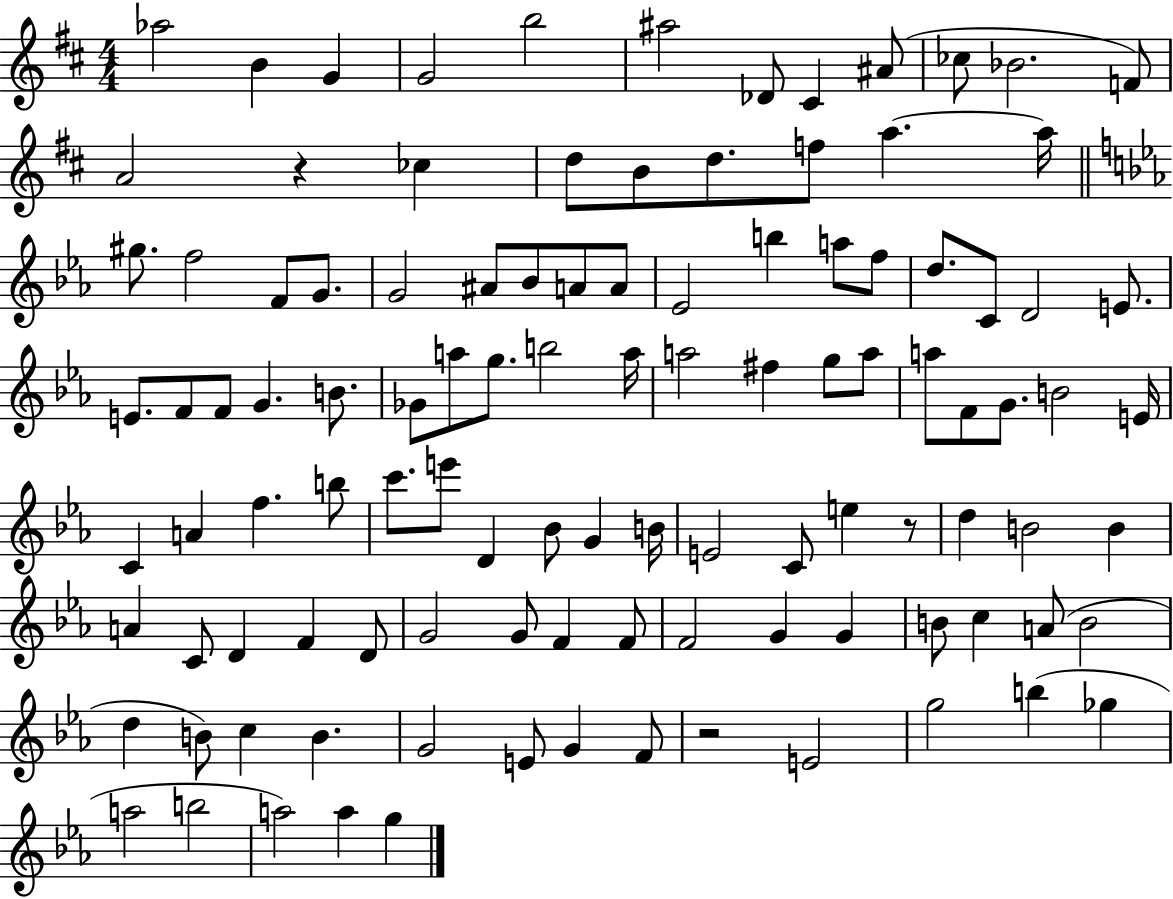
X:1
T:
M:4/4
L:1/8
K:D
_a4 B2 G2 | G4 b4 | ^a4 _D C2 (^A | _c _B6 =F) |
A4 z2 _c2 | d B d3/2 =f a3- a/2 ||
K:Eb
^g3/2 f4 F =G3/2 | G4 ^A B =A =A | E4 =b2 =a f | d3/2 C D4 =E3/2 |
=E3/2 F F G3 =B3/2 | _G =a =g3/2 =b4 =a/2 | =a4 ^f2 g =a | =a F G3/2 =B4 =E/2 |
C2 =A2 f3 =b | c'3/2 =e' D2 B G2 =B/2 | =E4 C =e2 z | d2 =B4 =B2 |
=A2 C D2 F2 D | G4 G F2 F | F4 G2 G2 | =B c2 (=A =B4 |
d2 =B) c2 =B3 | G4 =E G2 F | z4 =E4 | g4 (=b2 _g2 |
=a4 =b4 | =a4) =a2 g2 |]